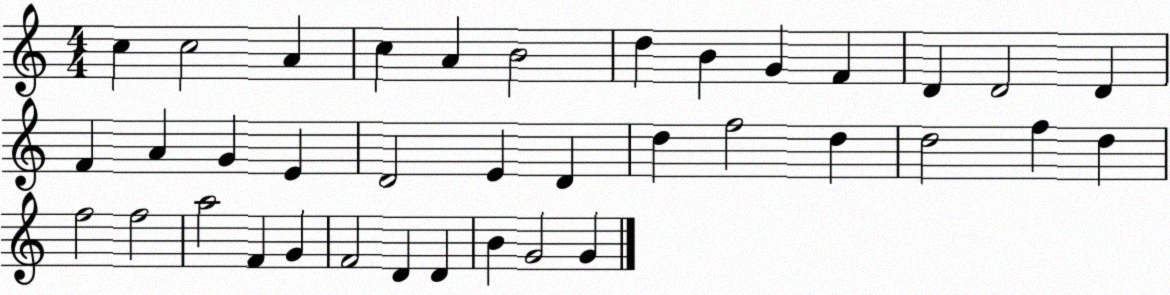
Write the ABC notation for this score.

X:1
T:
M:4/4
L:1/8
K:C
c2 c4 A2 | c2 A2 B4 | d2 B2 G2 F2 | D2 D4 D2 |
F2 A2 G2 E2 | D4 E2 D2 | d2 f4 d2 | d4 f2 d2 |
f4 f4 | a4 F2 G2 | F4 D2 D2 | B2 G4 G2 |]